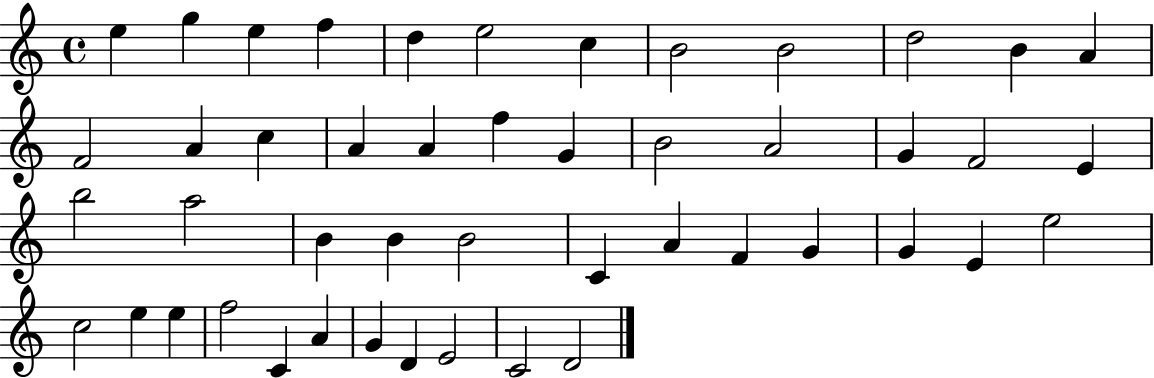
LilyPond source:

{
  \clef treble
  \time 4/4
  \defaultTimeSignature
  \key c \major
  e''4 g''4 e''4 f''4 | d''4 e''2 c''4 | b'2 b'2 | d''2 b'4 a'4 | \break f'2 a'4 c''4 | a'4 a'4 f''4 g'4 | b'2 a'2 | g'4 f'2 e'4 | \break b''2 a''2 | b'4 b'4 b'2 | c'4 a'4 f'4 g'4 | g'4 e'4 e''2 | \break c''2 e''4 e''4 | f''2 c'4 a'4 | g'4 d'4 e'2 | c'2 d'2 | \break \bar "|."
}